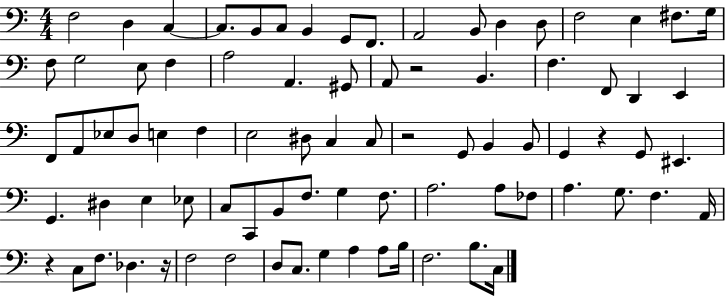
F3/h D3/q C3/q C3/e. B2/e C3/e B2/q G2/e F2/e. A2/h B2/e D3/q D3/e F3/h E3/q F#3/e. G3/s F3/e G3/h E3/e F3/q A3/h A2/q. G#2/e A2/e R/h B2/q. F3/q. F2/e D2/q E2/q F2/e A2/e Eb3/e D3/e E3/q F3/q E3/h D#3/e C3/q C3/e R/h G2/e B2/q B2/e G2/q R/q G2/e E#2/q. G2/q. D#3/q E3/q Eb3/e C3/e C2/e B2/e F3/e. G3/q F3/e. A3/h. A3/e Fb3/e A3/q. G3/e. F3/q. A2/s R/q C3/e F3/e. Db3/q. R/s F3/h F3/h D3/e C3/e. G3/q A3/q A3/e B3/s F3/h. B3/e. C3/s